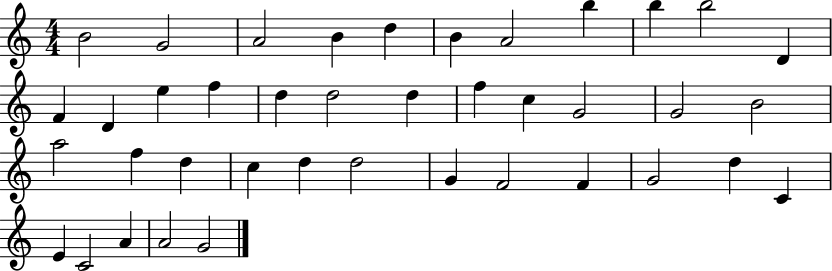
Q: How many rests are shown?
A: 0